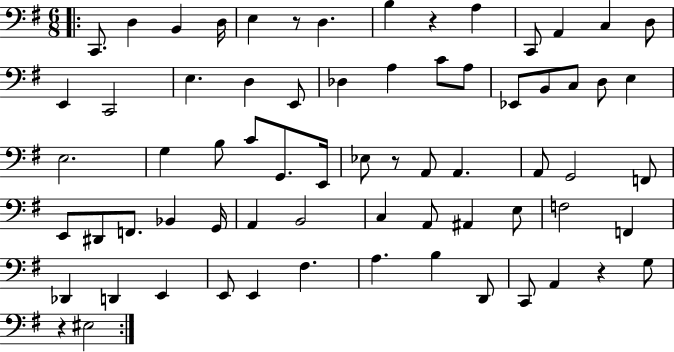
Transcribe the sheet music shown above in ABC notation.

X:1
T:
M:6/8
L:1/8
K:G clef=bass
|: C,,3/2 D,2 B,,2 D,/2 | E,2 z D,3 | B,2 z2 A,2 | C,, A,,2 C,2 D, |
E,,2 C,,4 | E,3 D,2 E,, | _D,2 A,2 C A, | _E,, B,, C, D, =E,2 |
E,6 | G,2 B, C G,,3/2 E,,/2 | _E, z A,, A,,3 | A,, G,,4 =F,, |
E,, ^D,, =F,,3/2 _B,,2 G,,/2 | A,,2 B,,4 | C,2 A,, ^A,,2 E, | =F,4 =F,,2 |
_D,,2 =D,,2 E,,2 | E,, E,,2 F,3 | A,3 B,2 D,, | C,, A,,2 z2 G, |
z2 ^E,4 :|